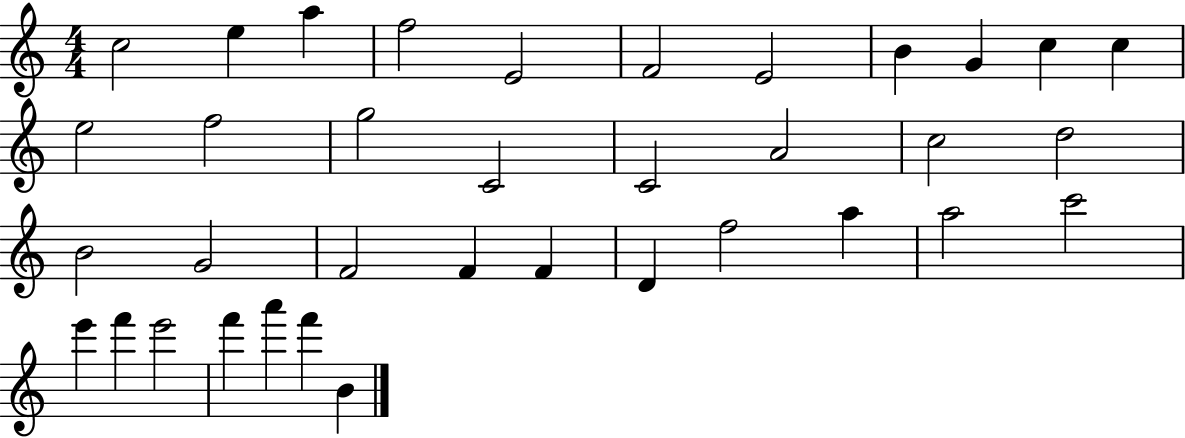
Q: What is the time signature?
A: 4/4